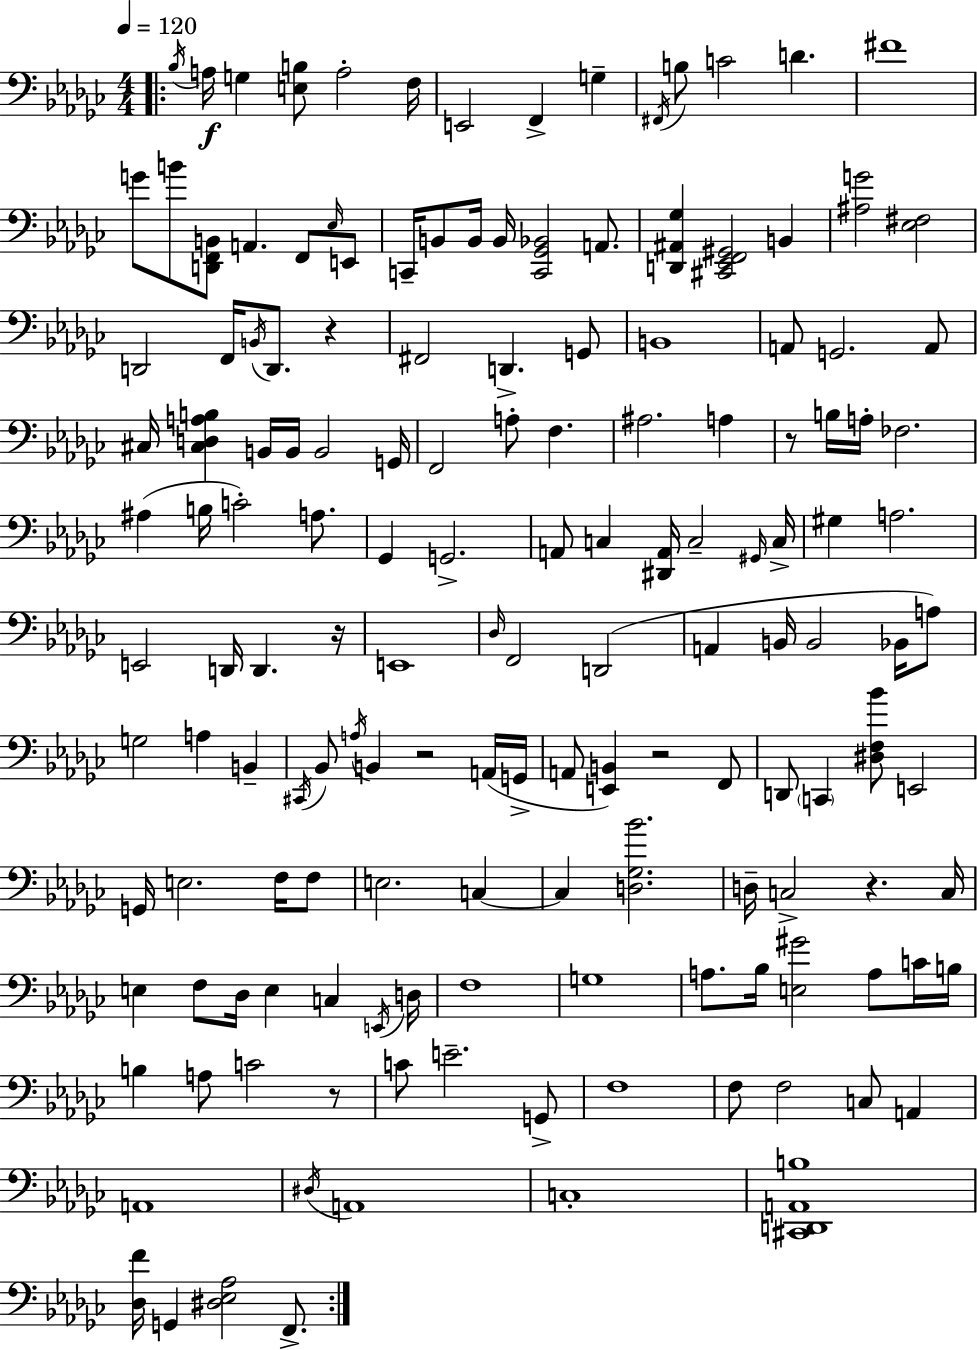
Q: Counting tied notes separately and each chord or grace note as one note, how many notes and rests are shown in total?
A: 152